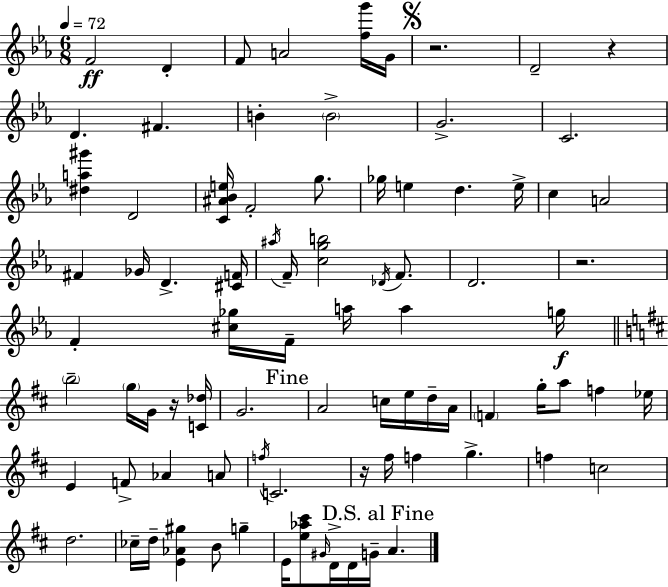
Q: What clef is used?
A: treble